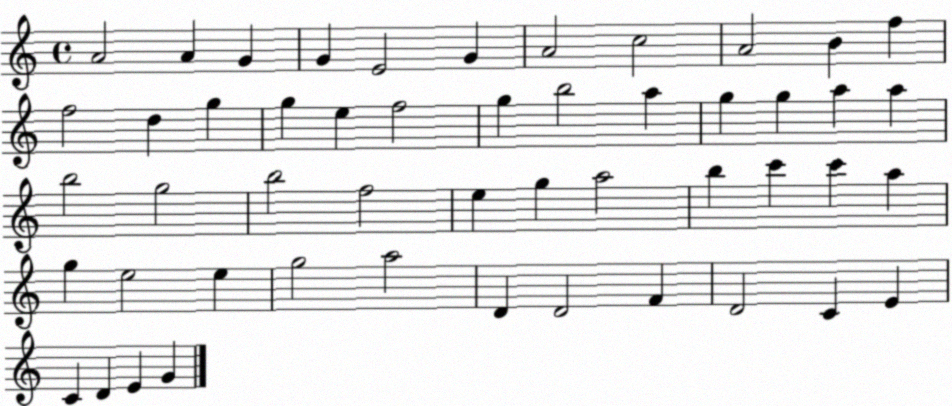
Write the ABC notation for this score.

X:1
T:
M:C
L:1/8
K:C
A4 A2 G2 | G2 E4 G2 | A4 c4 | A4 B2 f2 |
f4 d2 g2 | g2 e2 f4 | g2 b4 a2 | g2 g2 a2 a2 |
b4 g4 | b4 f4 | e2 g2 a4 | b2 c'2 c'2 a2 |
g2 e4 e2 | g4 a4 | D2 D4 F2 | D4 C2 E2 |
C2 D2 E2 G2 |]